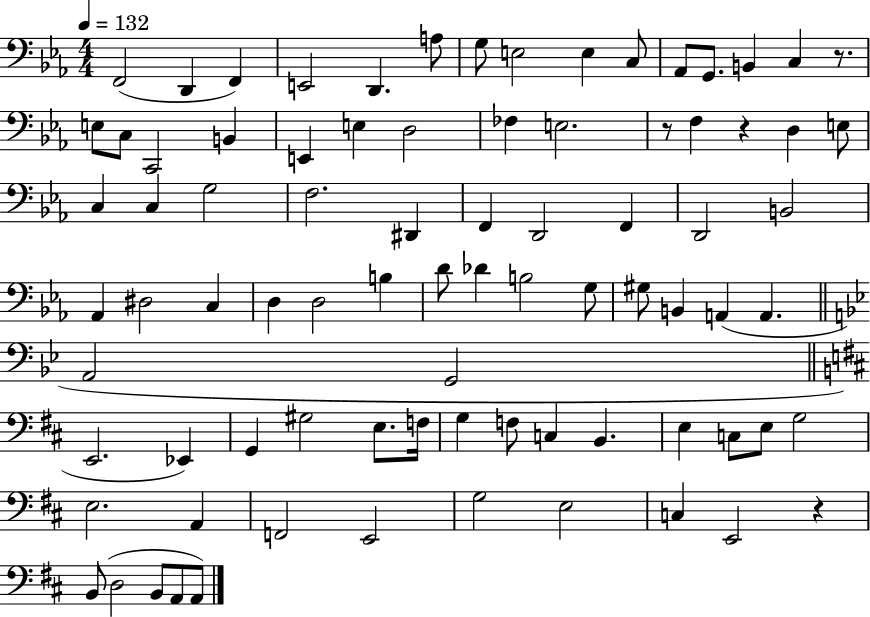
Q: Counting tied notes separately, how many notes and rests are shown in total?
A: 83